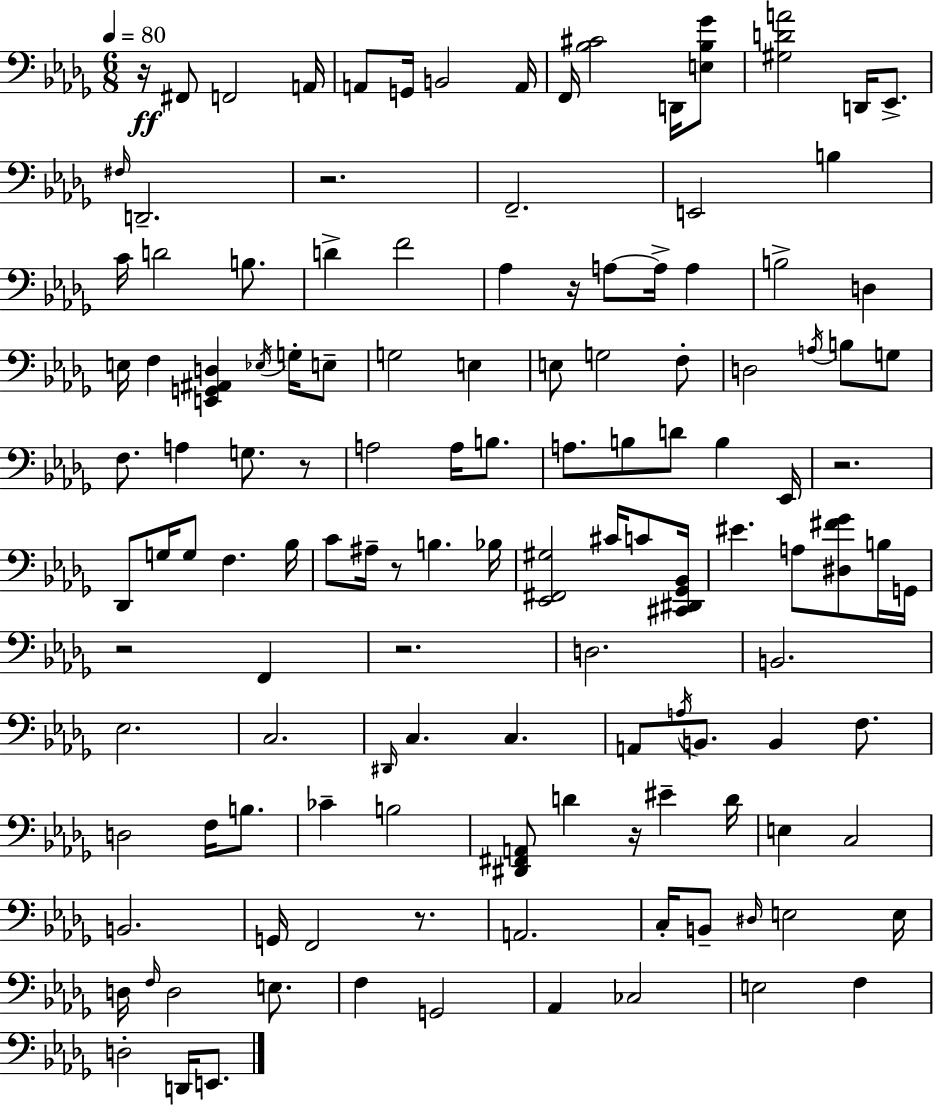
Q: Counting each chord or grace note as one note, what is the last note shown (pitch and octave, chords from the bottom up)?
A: E2